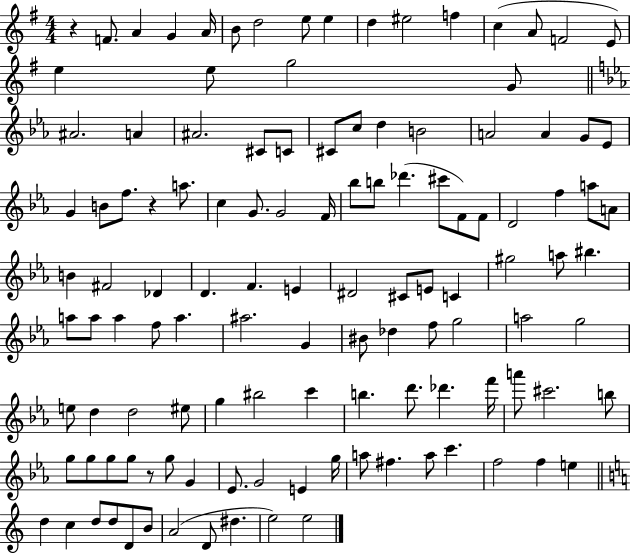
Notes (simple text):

R/q F4/e. A4/q G4/q A4/s B4/e D5/h E5/e E5/q D5/q E#5/h F5/q C5/q A4/e F4/h E4/e E5/q E5/e G5/h G4/e A#4/h. A4/q A#4/h. C#4/e C4/e C#4/e C5/e D5/q B4/h A4/h A4/q G4/e Eb4/e G4/q B4/e F5/e. R/q A5/e. C5/q G4/e. G4/h F4/s Bb5/e B5/e Db6/q. C#6/e F4/e F4/e D4/h F5/q A5/e A4/e B4/q F#4/h Db4/q D4/q. F4/q. E4/q D#4/h C#4/e E4/e C4/q G#5/h A5/e B#5/q. A5/e A5/e A5/q F5/e A5/q. A#5/h. G4/q B#4/e Db5/q F5/e G5/h A5/h G5/h E5/e D5/q D5/h E#5/e G5/q B#5/h C6/q B5/q. D6/e. Db6/q. F6/s A6/e C#6/h. B5/e G5/e G5/e G5/e G5/e R/e G5/e G4/q Eb4/e. G4/h E4/q G5/s A5/e F#5/q. A5/e C6/q. F5/h F5/q E5/q D5/q C5/q D5/e D5/e D4/e B4/e A4/h D4/e D#5/q. E5/h E5/h